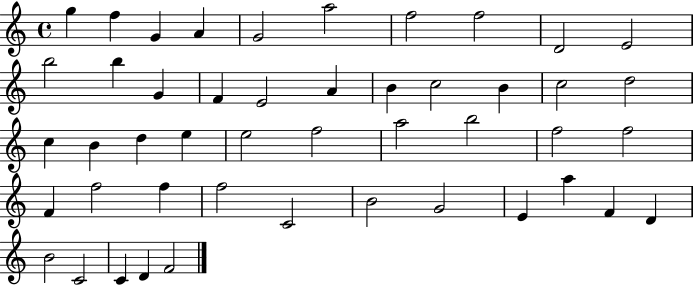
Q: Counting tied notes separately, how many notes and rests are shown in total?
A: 47